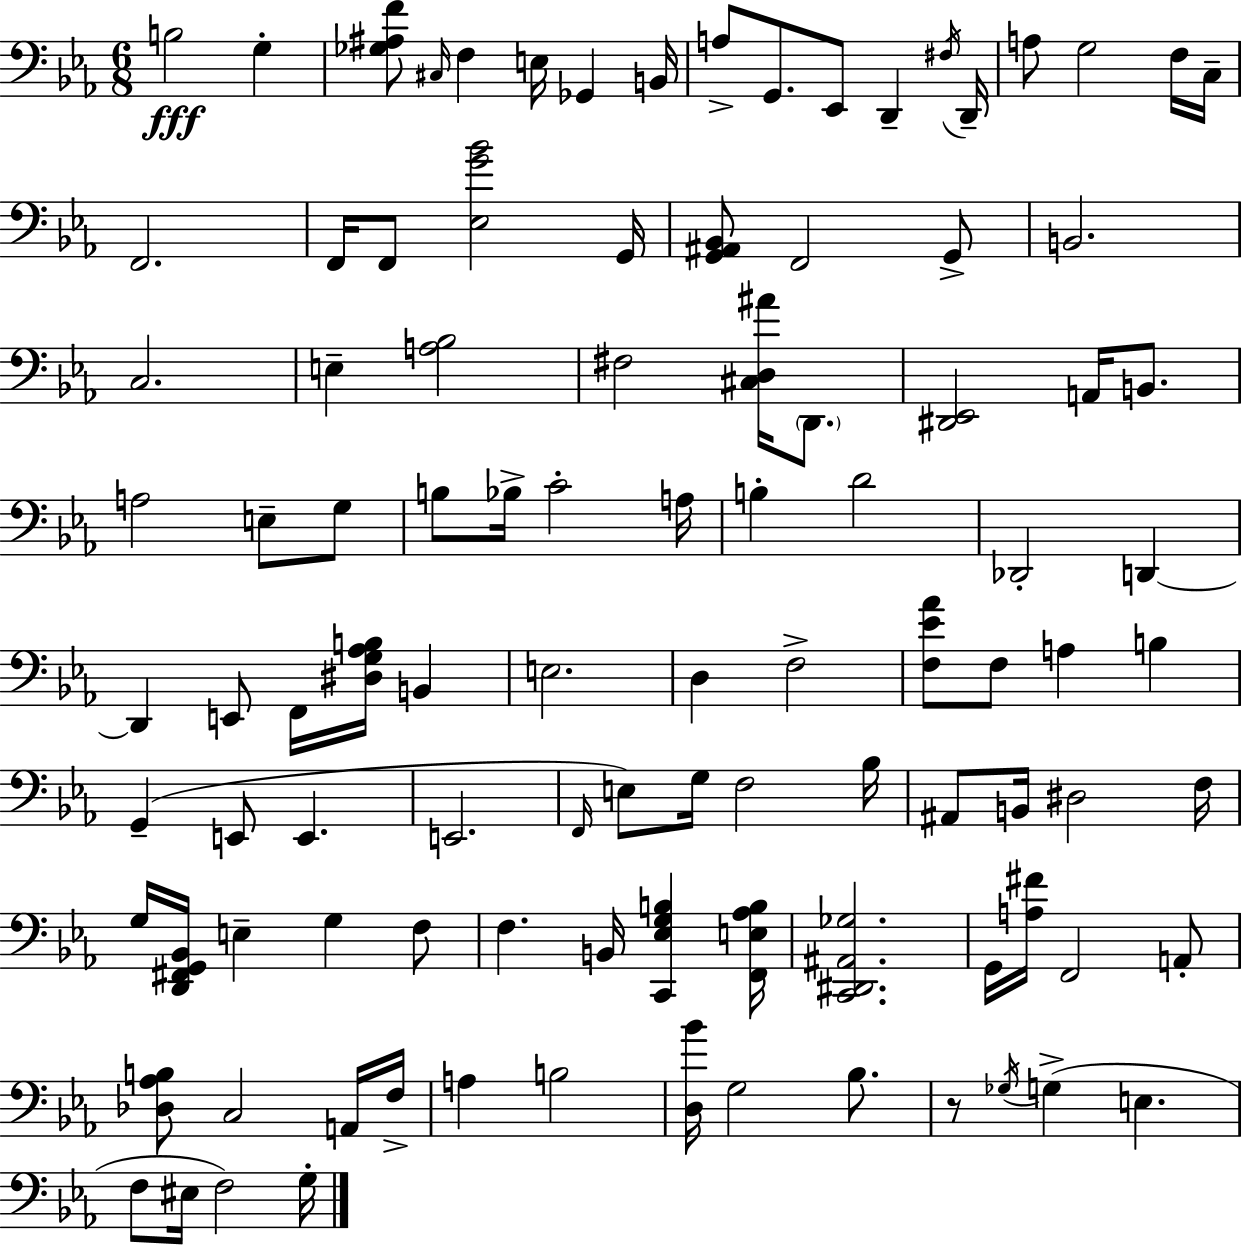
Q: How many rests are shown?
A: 1